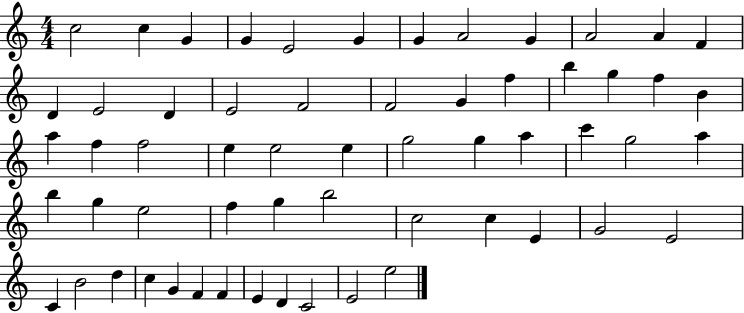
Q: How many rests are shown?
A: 0